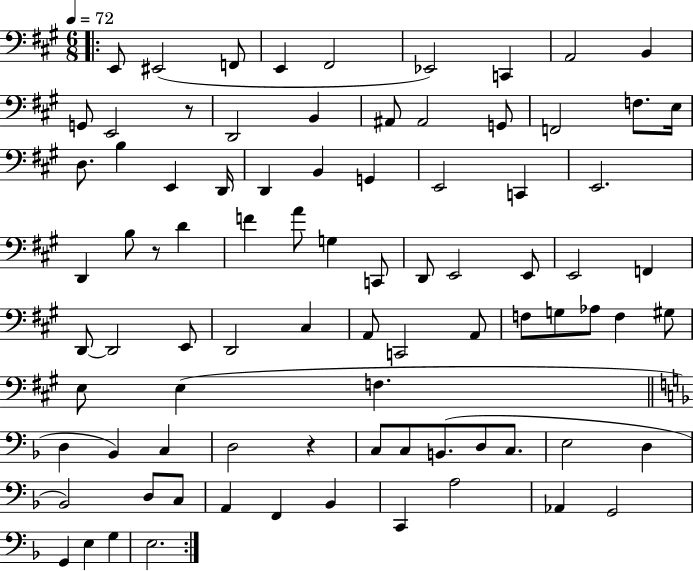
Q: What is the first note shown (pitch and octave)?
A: E2